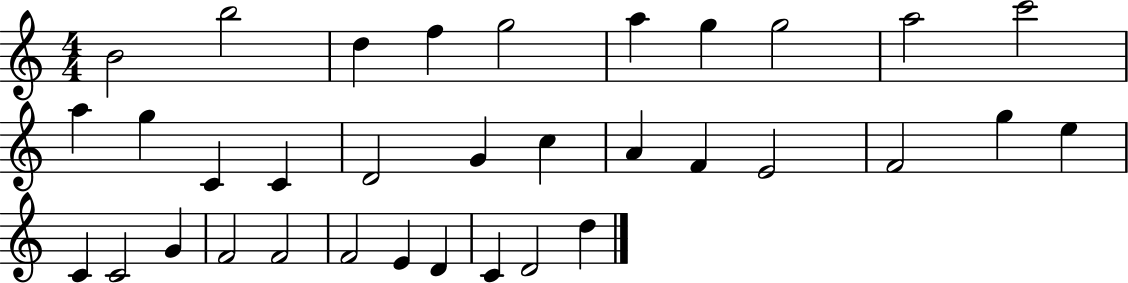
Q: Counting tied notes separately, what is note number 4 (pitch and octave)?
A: F5